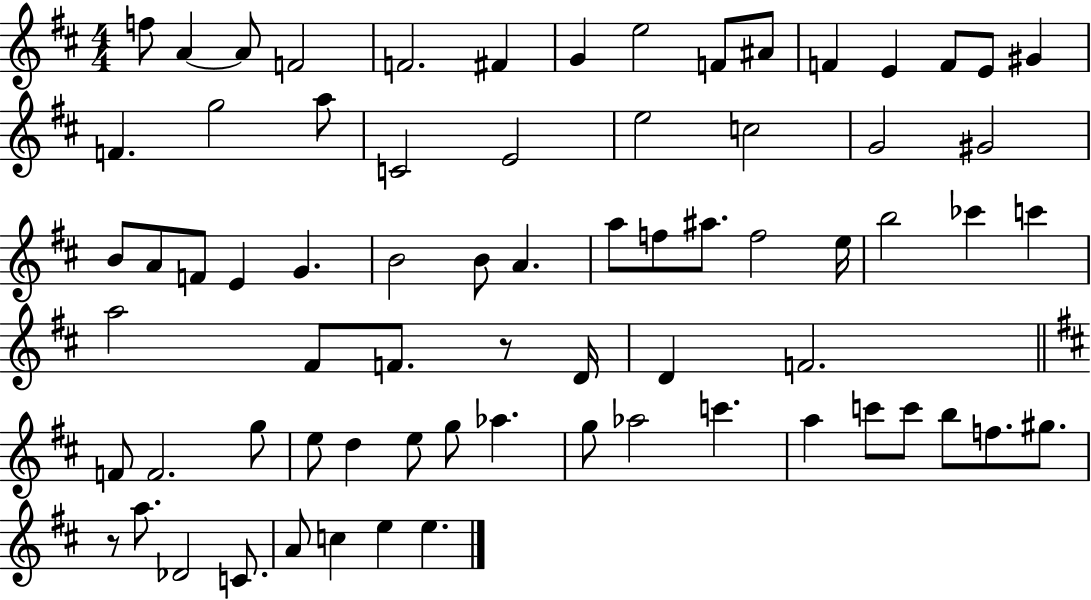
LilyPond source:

{
  \clef treble
  \numericTimeSignature
  \time 4/4
  \key d \major
  f''8 a'4~ a'8 f'2 | f'2. fis'4 | g'4 e''2 f'8 ais'8 | f'4 e'4 f'8 e'8 gis'4 | \break f'4. g''2 a''8 | c'2 e'2 | e''2 c''2 | g'2 gis'2 | \break b'8 a'8 f'8 e'4 g'4. | b'2 b'8 a'4. | a''8 f''8 ais''8. f''2 e''16 | b''2 ces'''4 c'''4 | \break a''2 fis'8 f'8. r8 d'16 | d'4 f'2. | \bar "||" \break \key b \minor f'8 f'2. g''8 | e''8 d''4 e''8 g''8 aes''4. | g''8 aes''2 c'''4. | a''4 c'''8 c'''8 b''8 f''8. gis''8. | \break r8 a''8. des'2 c'8. | a'8 c''4 e''4 e''4. | \bar "|."
}